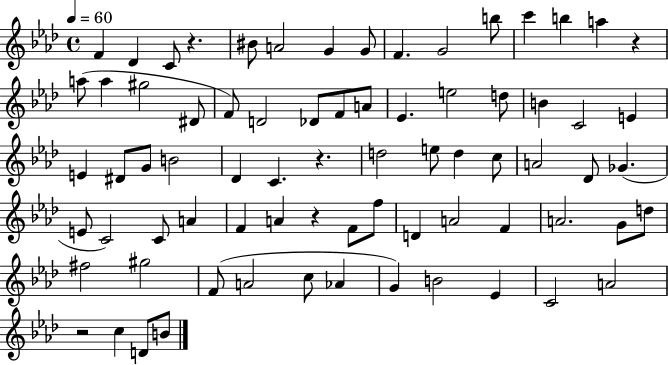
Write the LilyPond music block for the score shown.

{
  \clef treble
  \time 4/4
  \defaultTimeSignature
  \key aes \major
  \tempo 4 = 60
  f'4 des'4 c'8 r4. | bis'8 a'2 g'4 g'8 | f'4. g'2 b''8 | c'''4 b''4 a''4 r4 | \break a''8( a''4 gis''2 dis'8 | f'8) d'2 des'8 f'8 a'8 | ees'4. e''2 d''8 | b'4 c'2 e'4 | \break e'4 dis'8 g'8 b'2 | des'4 c'4. r4. | d''2 e''8 d''4 c''8 | a'2 des'8 ges'4.( | \break e'8 c'2) c'8 a'4 | f'4 a'4 r4 f'8 f''8 | d'4 a'2 f'4 | a'2. g'8 d''8 | \break fis''2 gis''2 | f'8( a'2 c''8 aes'4 | g'4) b'2 ees'4 | c'2 a'2 | \break r2 c''4 d'8 b'8 | \bar "|."
}